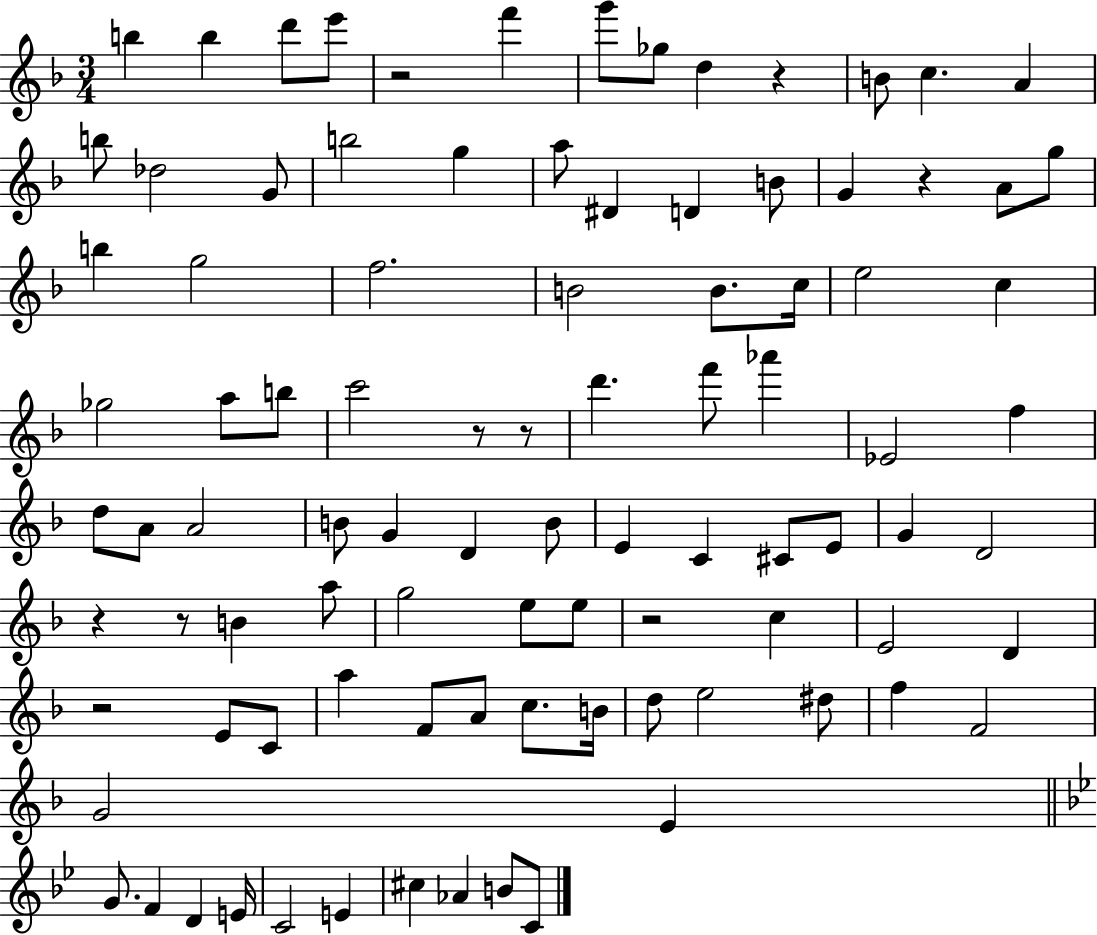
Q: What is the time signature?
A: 3/4